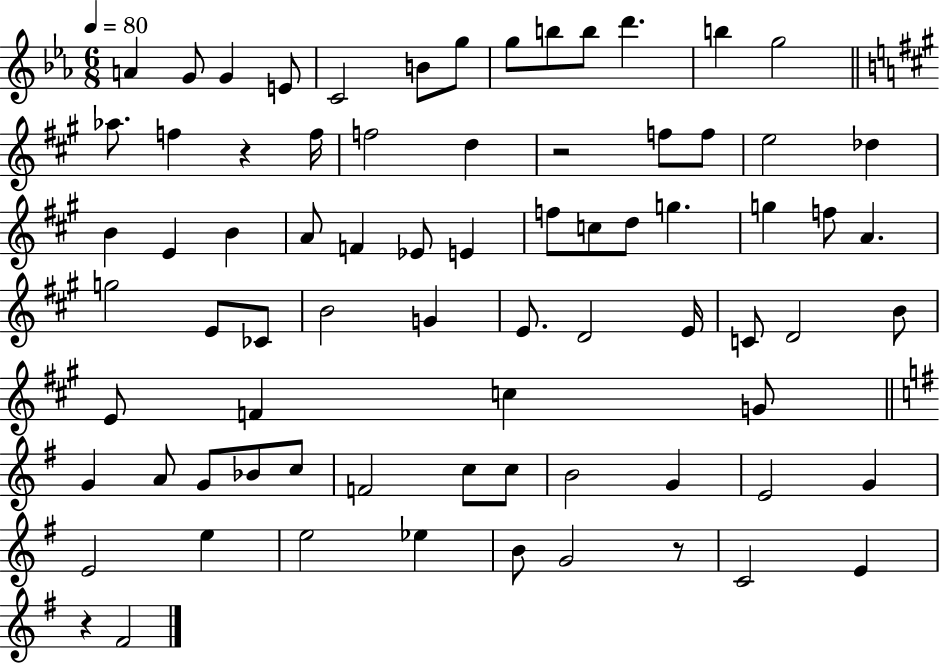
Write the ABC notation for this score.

X:1
T:
M:6/8
L:1/8
Q:1/4=80
K:Eb
=A2 G G2 =E | C4 =B g | g =b =b d'3 | =b2 g4 ||
K:A
_a3/2 =f2 z2 =f/2 | =f4 d2 | z4 =f =f | e4 _d2 |
B2 E2 B2 | A =F2 _E =E2 | =f =c d =g3 | =g2 =f A3 |
=g4 E _C | B4 =G2 | E3/2 D4 E/2 | =C D4 B |
E =F2 =c2 =G ||
K:Em
G2 A G _B c | =F4 c c | B4 G2 | E4 G2 |
E4 e2 | e4 _e2 | B G4 z | C4 E2 |
z2 F4 |]